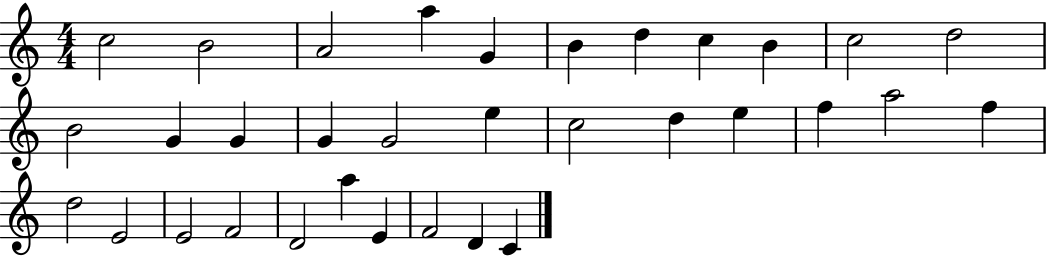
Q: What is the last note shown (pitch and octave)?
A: C4